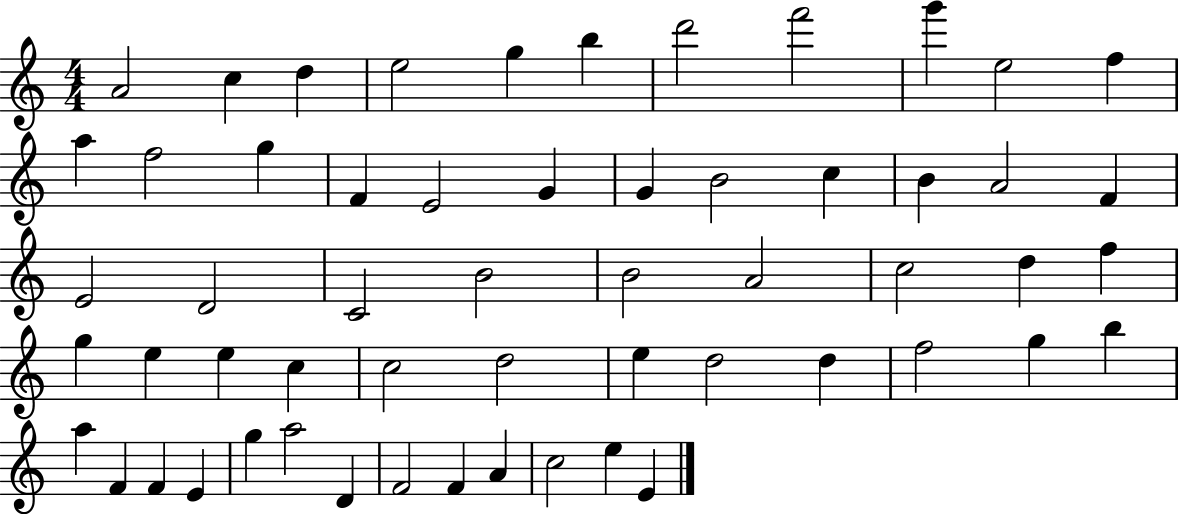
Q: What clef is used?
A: treble